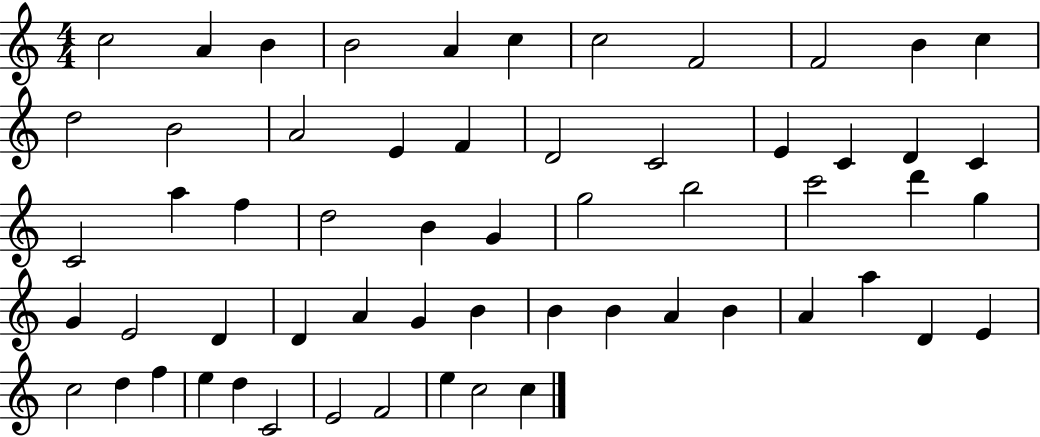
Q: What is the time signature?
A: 4/4